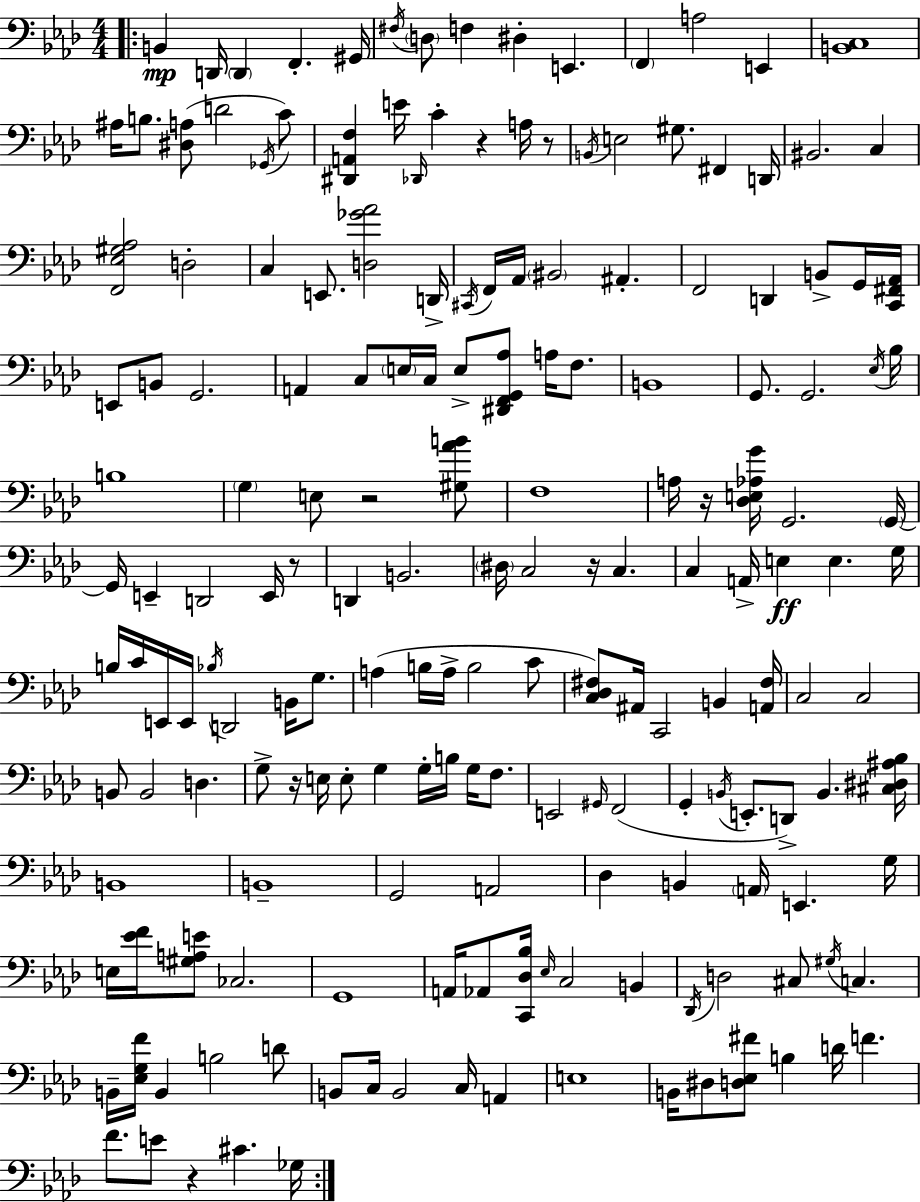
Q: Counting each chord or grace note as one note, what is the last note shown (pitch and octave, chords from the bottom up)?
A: Gb3